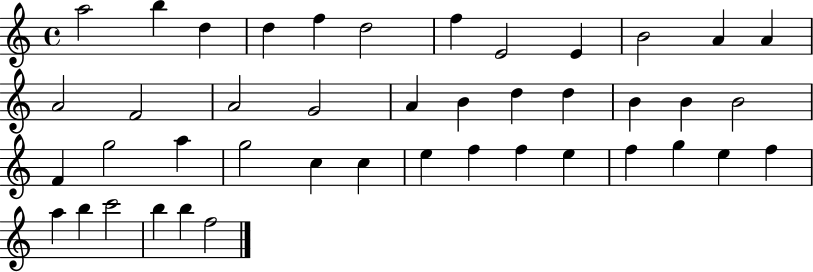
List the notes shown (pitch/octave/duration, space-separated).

A5/h B5/q D5/q D5/q F5/q D5/h F5/q E4/h E4/q B4/h A4/q A4/q A4/h F4/h A4/h G4/h A4/q B4/q D5/q D5/q B4/q B4/q B4/h F4/q G5/h A5/q G5/h C5/q C5/q E5/q F5/q F5/q E5/q F5/q G5/q E5/q F5/q A5/q B5/q C6/h B5/q B5/q F5/h